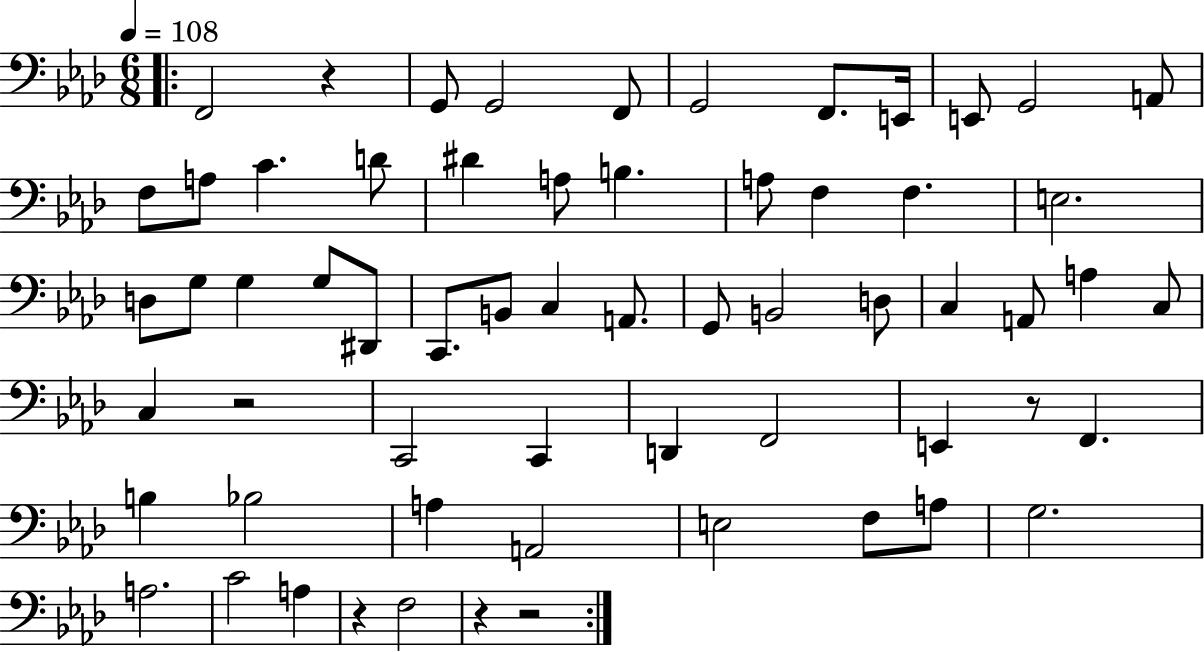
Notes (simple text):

F2/h R/q G2/e G2/h F2/e G2/h F2/e. E2/s E2/e G2/h A2/e F3/e A3/e C4/q. D4/e D#4/q A3/e B3/q. A3/e F3/q F3/q. E3/h. D3/e G3/e G3/q G3/e D#2/e C2/e. B2/e C3/q A2/e. G2/e B2/h D3/e C3/q A2/e A3/q C3/e C3/q R/h C2/h C2/q D2/q F2/h E2/q R/e F2/q. B3/q Bb3/h A3/q A2/h E3/h F3/e A3/e G3/h. A3/h. C4/h A3/q R/q F3/h R/q R/h